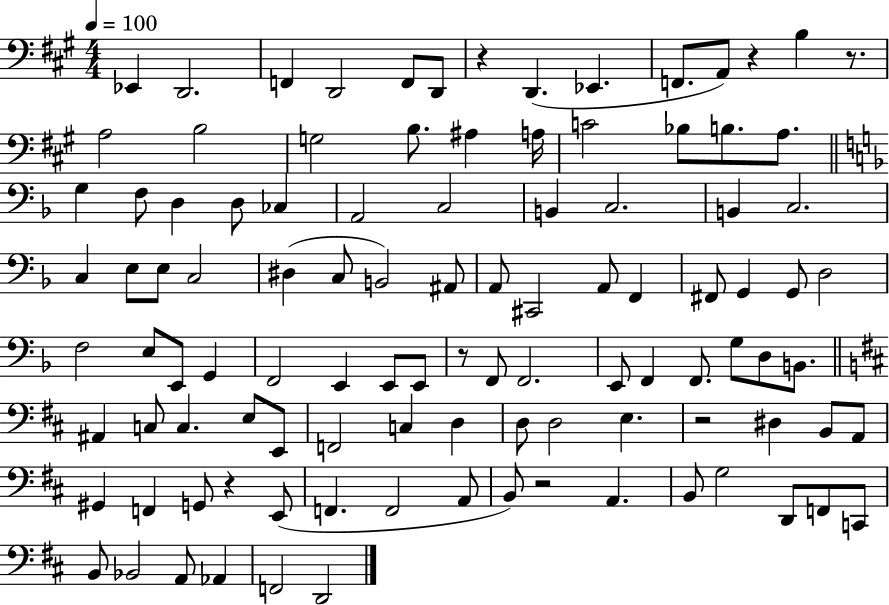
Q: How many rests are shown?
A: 7